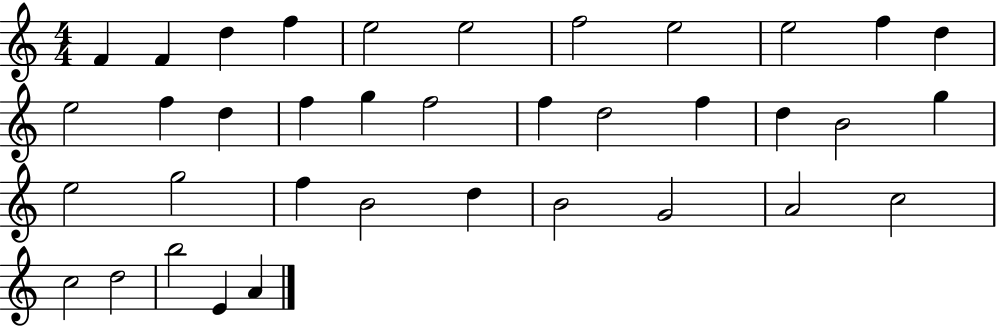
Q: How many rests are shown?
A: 0